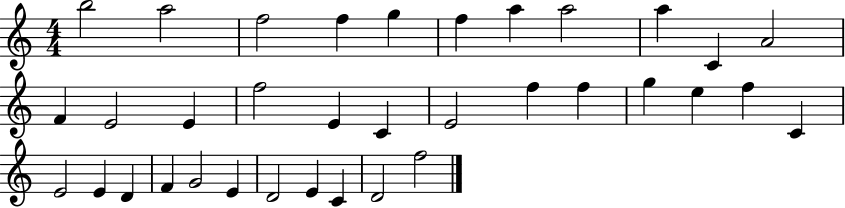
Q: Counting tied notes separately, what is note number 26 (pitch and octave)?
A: E4